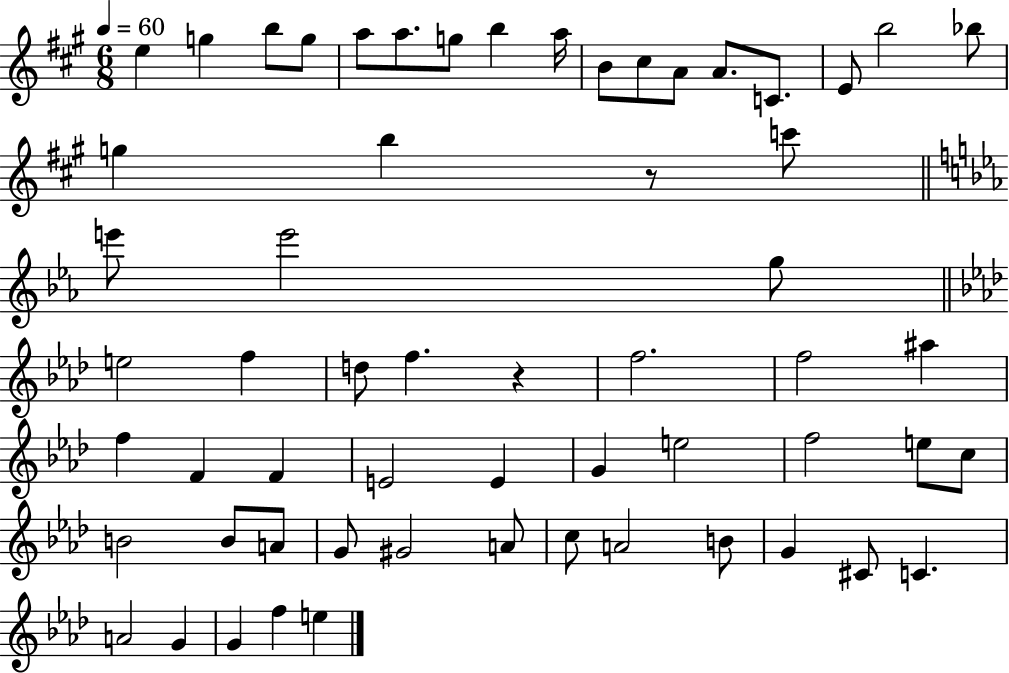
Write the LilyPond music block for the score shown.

{
  \clef treble
  \numericTimeSignature
  \time 6/8
  \key a \major
  \tempo 4 = 60
  e''4 g''4 b''8 g''8 | a''8 a''8. g''8 b''4 a''16 | b'8 cis''8 a'8 a'8. c'8. | e'8 b''2 bes''8 | \break g''4 b''4 r8 c'''8 | \bar "||" \break \key c \minor e'''8 e'''2 g''8 | \bar "||" \break \key f \minor e''2 f''4 | d''8 f''4. r4 | f''2. | f''2 ais''4 | \break f''4 f'4 f'4 | e'2 e'4 | g'4 e''2 | f''2 e''8 c''8 | \break b'2 b'8 a'8 | g'8 gis'2 a'8 | c''8 a'2 b'8 | g'4 cis'8 c'4. | \break a'2 g'4 | g'4 f''4 e''4 | \bar "|."
}